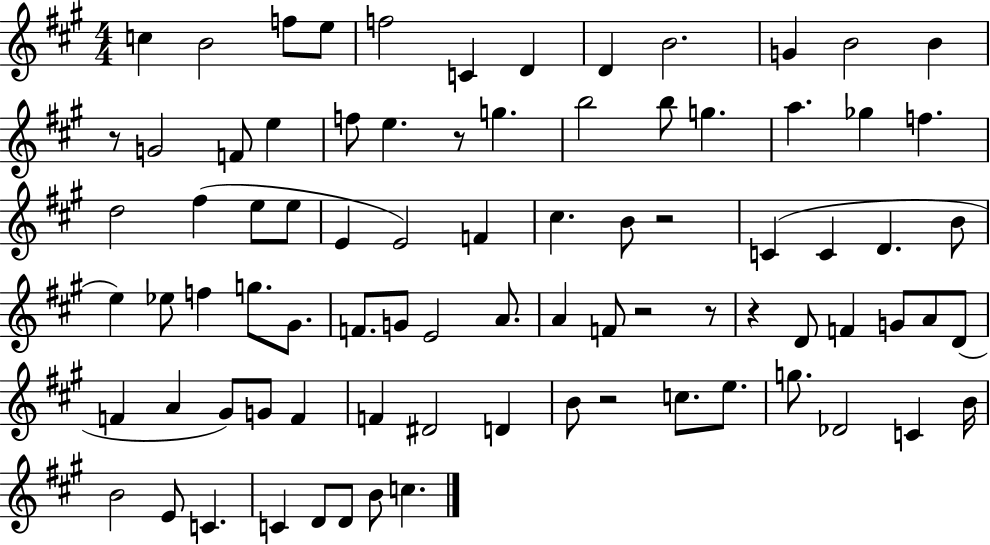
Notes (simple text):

C5/q B4/h F5/e E5/e F5/h C4/q D4/q D4/q B4/h. G4/q B4/h B4/q R/e G4/h F4/e E5/q F5/e E5/q. R/e G5/q. B5/h B5/e G5/q. A5/q. Gb5/q F5/q. D5/h F#5/q E5/e E5/e E4/q E4/h F4/q C#5/q. B4/e R/h C4/q C4/q D4/q. B4/e E5/q Eb5/e F5/q G5/e. G#4/e. F4/e. G4/e E4/h A4/e. A4/q F4/e R/h R/e R/q D4/e F4/q G4/e A4/e D4/e F4/q A4/q G#4/e G4/e F4/q F4/q D#4/h D4/q B4/e R/h C5/e. E5/e. G5/e. Db4/h C4/q B4/s B4/h E4/e C4/q. C4/q D4/e D4/e B4/e C5/q.